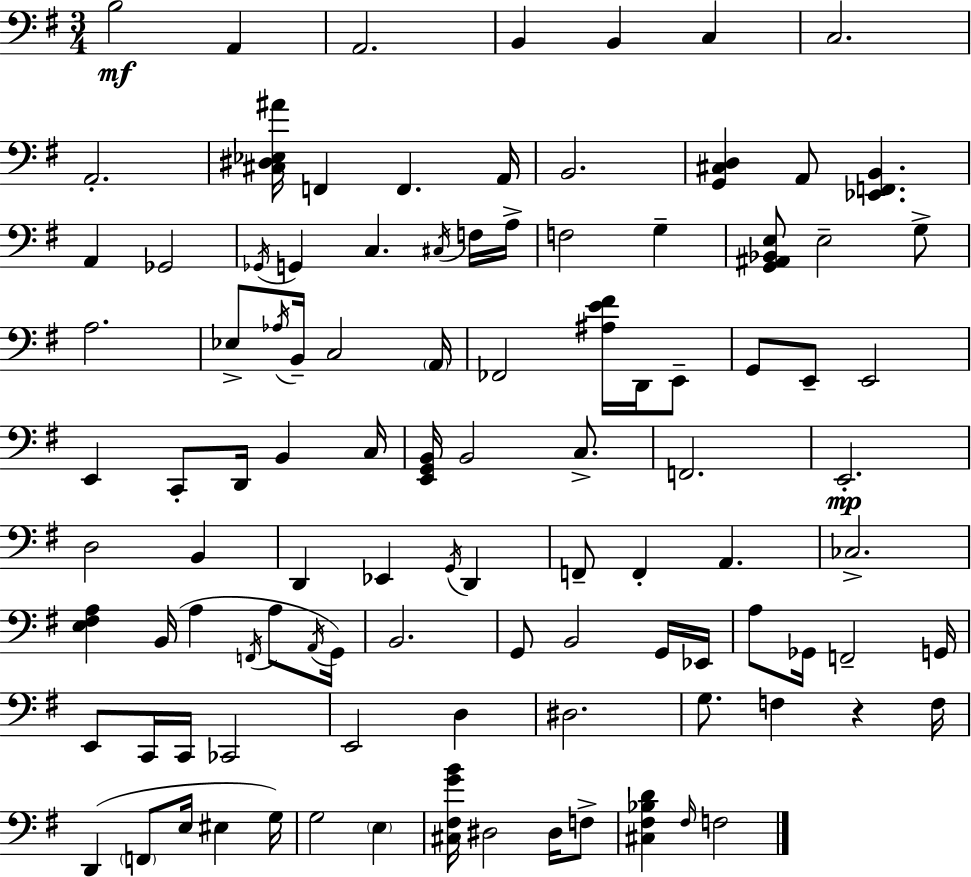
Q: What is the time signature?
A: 3/4